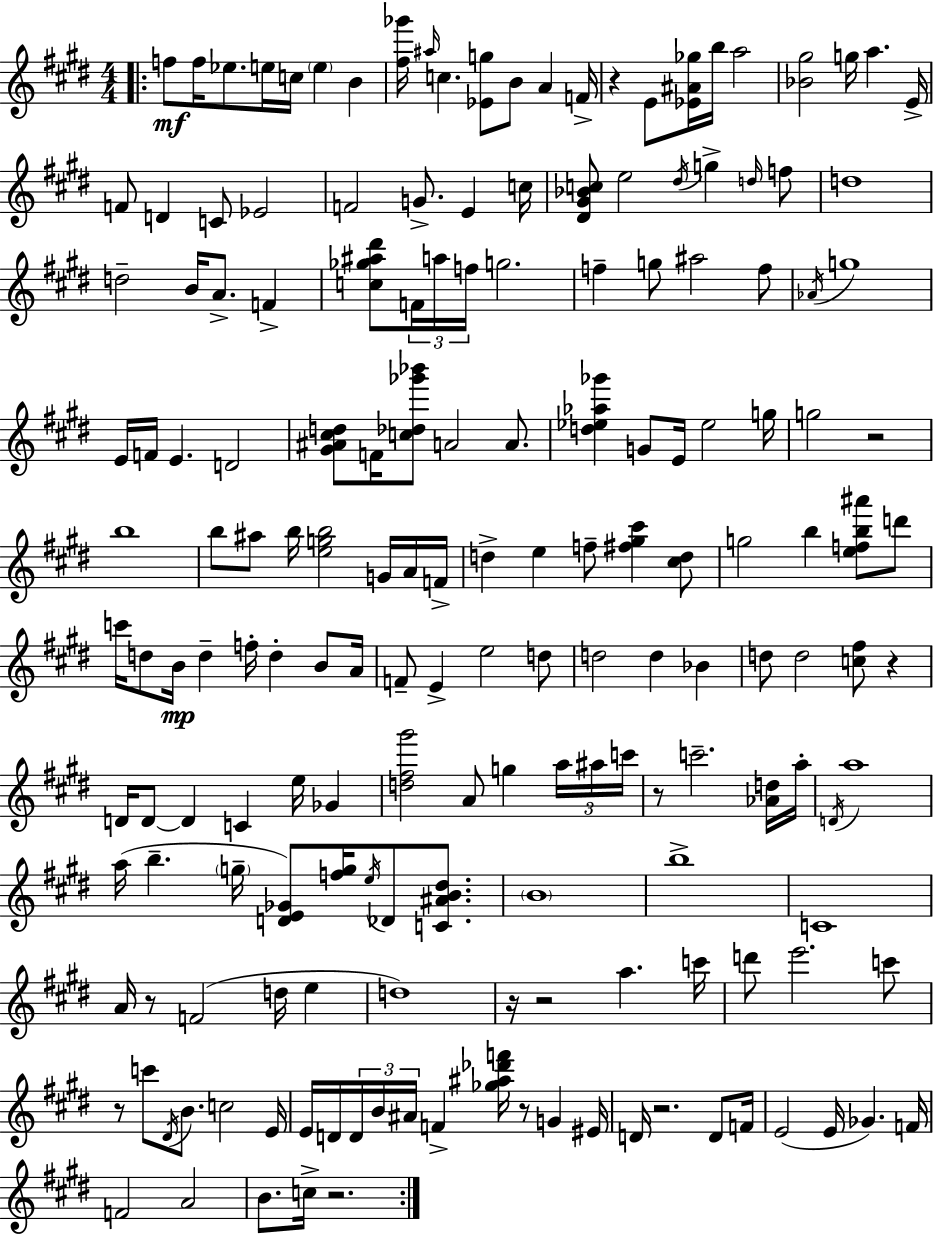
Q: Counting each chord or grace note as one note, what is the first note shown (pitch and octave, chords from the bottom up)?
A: F5